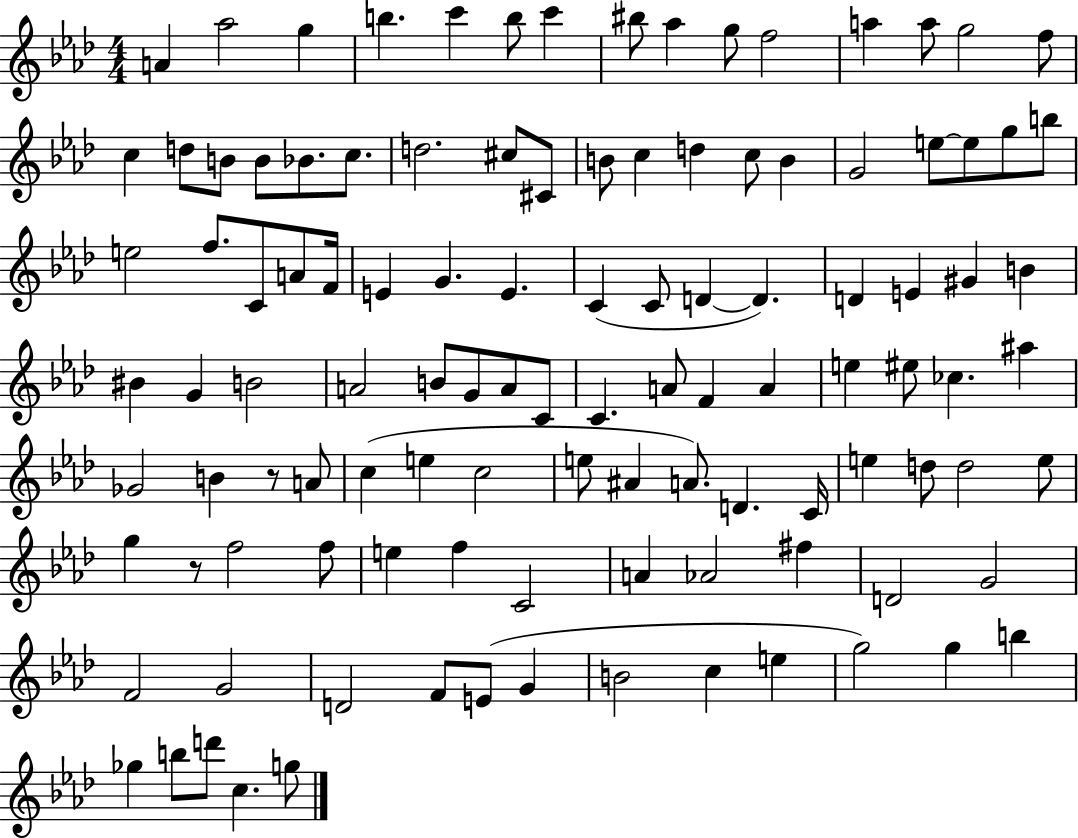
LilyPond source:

{
  \clef treble
  \numericTimeSignature
  \time 4/4
  \key aes \major
  a'4 aes''2 g''4 | b''4. c'''4 b''8 c'''4 | bis''8 aes''4 g''8 f''2 | a''4 a''8 g''2 f''8 | \break c''4 d''8 b'8 b'8 bes'8. c''8. | d''2. cis''8 cis'8 | b'8 c''4 d''4 c''8 b'4 | g'2 e''8~ e''8 g''8 b''8 | \break e''2 f''8. c'8 a'8 f'16 | e'4 g'4. e'4. | c'4( c'8 d'4~ d'4.) | d'4 e'4 gis'4 b'4 | \break bis'4 g'4 b'2 | a'2 b'8 g'8 a'8 c'8 | c'4. a'8 f'4 a'4 | e''4 eis''8 ces''4. ais''4 | \break ges'2 b'4 r8 a'8 | c''4( e''4 c''2 | e''8 ais'4 a'8.) d'4. c'16 | e''4 d''8 d''2 e''8 | \break g''4 r8 f''2 f''8 | e''4 f''4 c'2 | a'4 aes'2 fis''4 | d'2 g'2 | \break f'2 g'2 | d'2 f'8 e'8( g'4 | b'2 c''4 e''4 | g''2) g''4 b''4 | \break ges''4 b''8 d'''8 c''4. g''8 | \bar "|."
}